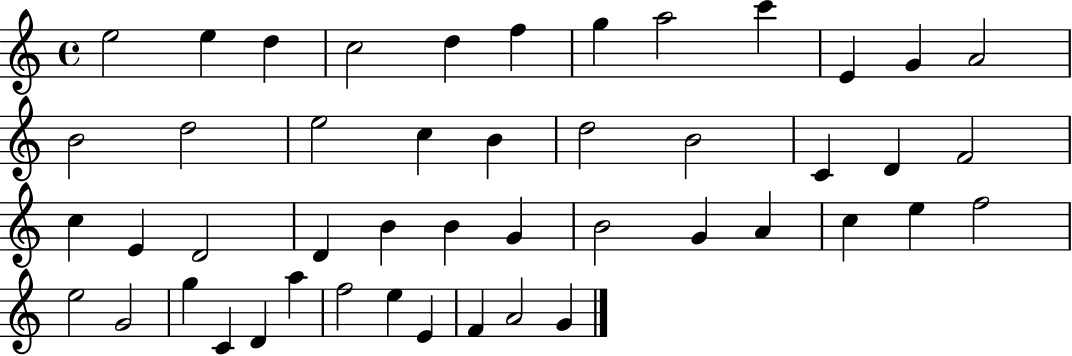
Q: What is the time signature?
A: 4/4